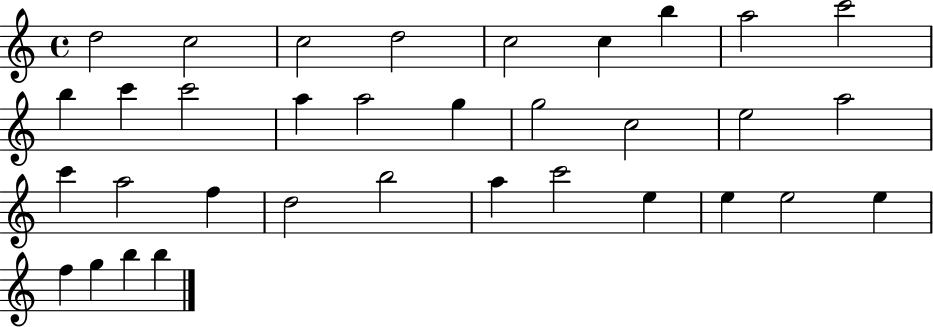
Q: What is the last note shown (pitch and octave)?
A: B5